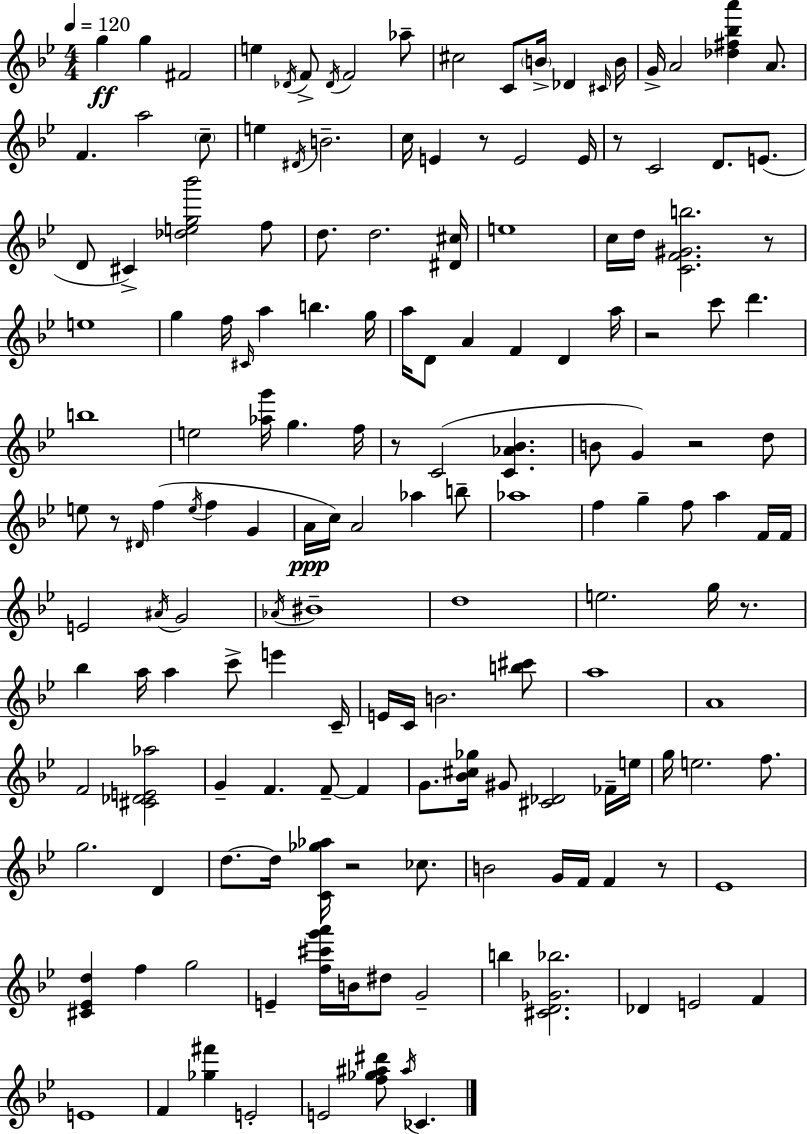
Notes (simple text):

G5/q G5/q F#4/h E5/q {Db4/s} F4/e {Db4/s} F4/h Ab5/e C#5/h C4/e B4/s Db4/q {C#4/s} B4/s G4/s A4/h [Db5,F#5,Bb5,A6]/q A4/e. F4/q. A5/h C5/e E5/q {D#4/s} B4/h. C5/s E4/q R/e E4/h E4/s R/e C4/h D4/e. E4/e. D4/e C#4/q [Db5,E5,G5,Bb6]/h F5/e D5/e. D5/h. [D#4,C#5]/s E5/w C5/s D5/s [C4,F4,G#4,B5]/h. R/e E5/w G5/q F5/s {C#4/s} A5/q B5/q. G5/s A5/s D4/e A4/q F4/q D4/q A5/s R/h C6/e D6/q. B5/w E5/h [Ab5,G6]/s G5/q. F5/s R/e C4/h [C4,Ab4,Bb4]/q. B4/e G4/q R/h D5/e E5/e R/e {D#4/s} F5/q {E5/s} F5/q G4/q A4/s C5/s A4/h Ab5/q B5/e Ab5/w F5/q G5/q F5/e A5/q F4/s F4/s E4/h {A#4/s} G4/h {Ab4/s} B#4/w D5/w E5/h. G5/s R/e. Bb5/q A5/s A5/q C6/e E6/q C4/s E4/s C4/s B4/h. [B5,C#6]/e A5/w A4/w F4/h [C#4,Db4,E4,Ab5]/h G4/q F4/q. F4/e F4/q G4/e. [Bb4,C#5,Gb5]/s G#4/e [C#4,Db4]/h Fb4/s E5/s G5/s E5/h. F5/e. G5/h. D4/q D5/e. D5/s [C4,Gb5,Ab5]/s R/h Cb5/e. B4/h G4/s F4/s F4/q R/e Eb4/w [C#4,Eb4,D5]/q F5/q G5/h E4/q [F5,C#6,G6,A6]/s B4/s D#5/e G4/h B5/q [C#4,D4,Gb4,Bb5]/h. Db4/q E4/h F4/q E4/w F4/q [Gb5,F#6]/q E4/h E4/h [F5,Gb5,A#5,D#6]/e {A#5/s} Cb4/q.